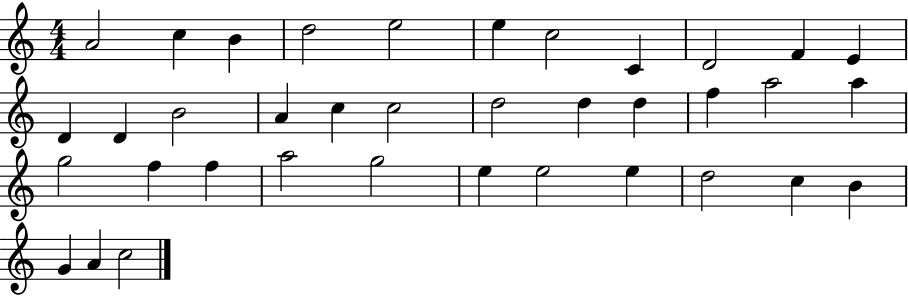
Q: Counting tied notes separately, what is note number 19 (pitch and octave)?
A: D5